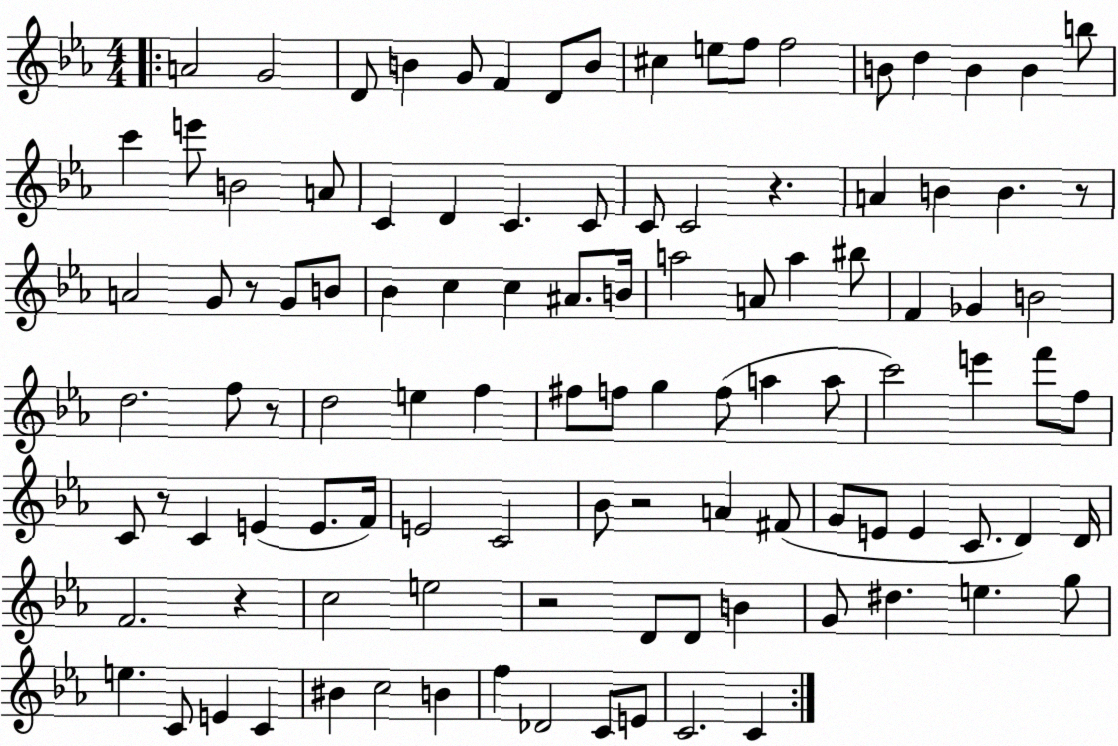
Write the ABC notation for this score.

X:1
T:
M:4/4
L:1/8
K:Eb
|: =A4 G4 | D =B2 G F2 D =B | ^c2 =e f f4 | =B d2 =B2 =B2 =b |
c'2 =e' =B4 =A | C2 D2 C3 C | C C4 z3 | =A2 =B2 =B3 z |
=A4 G z G =B | B2 c2 c2 ^A3/2 =B/2 | =a4 =A =a2 ^b | F2 _G2 =B4 |
d6 f z | d4 =e2 f2 | ^f =f g2 (=f =a2 =a | c'4) =e'2 f' f |
C z C2 (=E2 =E3/2 F/2) | =E4 C4 | B z4 =A2 (^F | G =E =E2 C3/2 D2) D/2 |
F6 z2 | c4 =e4 | z4 D D =B2 | G ^d3 =e3 g |
=e3 C =E2 C2 | ^B2 c4 =B2 | f2 _D4 C =E | C6 C2 :|